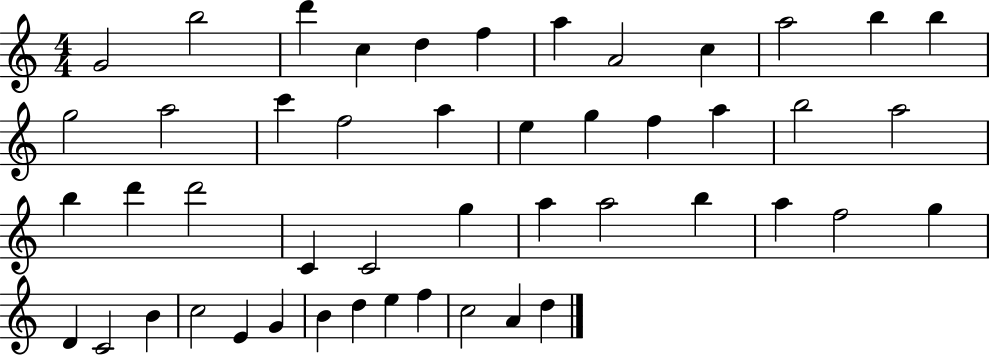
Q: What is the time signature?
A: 4/4